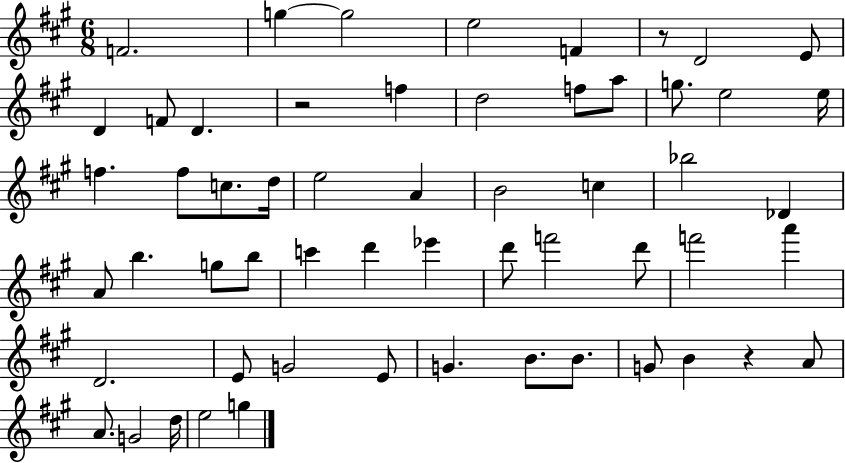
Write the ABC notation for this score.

X:1
T:
M:6/8
L:1/8
K:A
=F6 | =g2- =g4 | e4 =F2 | z D4 E |
D2 =F D3 | z4 =f2 | d4 =f a | =g3/2 e4 e/2 |
=f3 =f =c3/2 d/2 | e4 A2 | B4 =c2 | _b4 _D2 |
A b3 =g b | =c'2 d'2 _e'2 | d' =f'4 d' | =f'4 a'2 |
D6 | E =G4 E | =G3 B3/2 B3/2 | =G B2 z2 A |
A3/2 =G4 d/2 | e4 =g2 |]